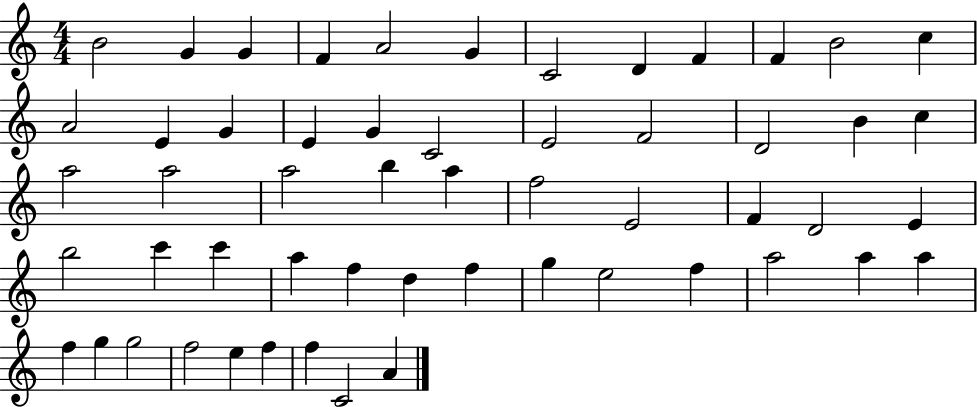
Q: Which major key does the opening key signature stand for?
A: C major